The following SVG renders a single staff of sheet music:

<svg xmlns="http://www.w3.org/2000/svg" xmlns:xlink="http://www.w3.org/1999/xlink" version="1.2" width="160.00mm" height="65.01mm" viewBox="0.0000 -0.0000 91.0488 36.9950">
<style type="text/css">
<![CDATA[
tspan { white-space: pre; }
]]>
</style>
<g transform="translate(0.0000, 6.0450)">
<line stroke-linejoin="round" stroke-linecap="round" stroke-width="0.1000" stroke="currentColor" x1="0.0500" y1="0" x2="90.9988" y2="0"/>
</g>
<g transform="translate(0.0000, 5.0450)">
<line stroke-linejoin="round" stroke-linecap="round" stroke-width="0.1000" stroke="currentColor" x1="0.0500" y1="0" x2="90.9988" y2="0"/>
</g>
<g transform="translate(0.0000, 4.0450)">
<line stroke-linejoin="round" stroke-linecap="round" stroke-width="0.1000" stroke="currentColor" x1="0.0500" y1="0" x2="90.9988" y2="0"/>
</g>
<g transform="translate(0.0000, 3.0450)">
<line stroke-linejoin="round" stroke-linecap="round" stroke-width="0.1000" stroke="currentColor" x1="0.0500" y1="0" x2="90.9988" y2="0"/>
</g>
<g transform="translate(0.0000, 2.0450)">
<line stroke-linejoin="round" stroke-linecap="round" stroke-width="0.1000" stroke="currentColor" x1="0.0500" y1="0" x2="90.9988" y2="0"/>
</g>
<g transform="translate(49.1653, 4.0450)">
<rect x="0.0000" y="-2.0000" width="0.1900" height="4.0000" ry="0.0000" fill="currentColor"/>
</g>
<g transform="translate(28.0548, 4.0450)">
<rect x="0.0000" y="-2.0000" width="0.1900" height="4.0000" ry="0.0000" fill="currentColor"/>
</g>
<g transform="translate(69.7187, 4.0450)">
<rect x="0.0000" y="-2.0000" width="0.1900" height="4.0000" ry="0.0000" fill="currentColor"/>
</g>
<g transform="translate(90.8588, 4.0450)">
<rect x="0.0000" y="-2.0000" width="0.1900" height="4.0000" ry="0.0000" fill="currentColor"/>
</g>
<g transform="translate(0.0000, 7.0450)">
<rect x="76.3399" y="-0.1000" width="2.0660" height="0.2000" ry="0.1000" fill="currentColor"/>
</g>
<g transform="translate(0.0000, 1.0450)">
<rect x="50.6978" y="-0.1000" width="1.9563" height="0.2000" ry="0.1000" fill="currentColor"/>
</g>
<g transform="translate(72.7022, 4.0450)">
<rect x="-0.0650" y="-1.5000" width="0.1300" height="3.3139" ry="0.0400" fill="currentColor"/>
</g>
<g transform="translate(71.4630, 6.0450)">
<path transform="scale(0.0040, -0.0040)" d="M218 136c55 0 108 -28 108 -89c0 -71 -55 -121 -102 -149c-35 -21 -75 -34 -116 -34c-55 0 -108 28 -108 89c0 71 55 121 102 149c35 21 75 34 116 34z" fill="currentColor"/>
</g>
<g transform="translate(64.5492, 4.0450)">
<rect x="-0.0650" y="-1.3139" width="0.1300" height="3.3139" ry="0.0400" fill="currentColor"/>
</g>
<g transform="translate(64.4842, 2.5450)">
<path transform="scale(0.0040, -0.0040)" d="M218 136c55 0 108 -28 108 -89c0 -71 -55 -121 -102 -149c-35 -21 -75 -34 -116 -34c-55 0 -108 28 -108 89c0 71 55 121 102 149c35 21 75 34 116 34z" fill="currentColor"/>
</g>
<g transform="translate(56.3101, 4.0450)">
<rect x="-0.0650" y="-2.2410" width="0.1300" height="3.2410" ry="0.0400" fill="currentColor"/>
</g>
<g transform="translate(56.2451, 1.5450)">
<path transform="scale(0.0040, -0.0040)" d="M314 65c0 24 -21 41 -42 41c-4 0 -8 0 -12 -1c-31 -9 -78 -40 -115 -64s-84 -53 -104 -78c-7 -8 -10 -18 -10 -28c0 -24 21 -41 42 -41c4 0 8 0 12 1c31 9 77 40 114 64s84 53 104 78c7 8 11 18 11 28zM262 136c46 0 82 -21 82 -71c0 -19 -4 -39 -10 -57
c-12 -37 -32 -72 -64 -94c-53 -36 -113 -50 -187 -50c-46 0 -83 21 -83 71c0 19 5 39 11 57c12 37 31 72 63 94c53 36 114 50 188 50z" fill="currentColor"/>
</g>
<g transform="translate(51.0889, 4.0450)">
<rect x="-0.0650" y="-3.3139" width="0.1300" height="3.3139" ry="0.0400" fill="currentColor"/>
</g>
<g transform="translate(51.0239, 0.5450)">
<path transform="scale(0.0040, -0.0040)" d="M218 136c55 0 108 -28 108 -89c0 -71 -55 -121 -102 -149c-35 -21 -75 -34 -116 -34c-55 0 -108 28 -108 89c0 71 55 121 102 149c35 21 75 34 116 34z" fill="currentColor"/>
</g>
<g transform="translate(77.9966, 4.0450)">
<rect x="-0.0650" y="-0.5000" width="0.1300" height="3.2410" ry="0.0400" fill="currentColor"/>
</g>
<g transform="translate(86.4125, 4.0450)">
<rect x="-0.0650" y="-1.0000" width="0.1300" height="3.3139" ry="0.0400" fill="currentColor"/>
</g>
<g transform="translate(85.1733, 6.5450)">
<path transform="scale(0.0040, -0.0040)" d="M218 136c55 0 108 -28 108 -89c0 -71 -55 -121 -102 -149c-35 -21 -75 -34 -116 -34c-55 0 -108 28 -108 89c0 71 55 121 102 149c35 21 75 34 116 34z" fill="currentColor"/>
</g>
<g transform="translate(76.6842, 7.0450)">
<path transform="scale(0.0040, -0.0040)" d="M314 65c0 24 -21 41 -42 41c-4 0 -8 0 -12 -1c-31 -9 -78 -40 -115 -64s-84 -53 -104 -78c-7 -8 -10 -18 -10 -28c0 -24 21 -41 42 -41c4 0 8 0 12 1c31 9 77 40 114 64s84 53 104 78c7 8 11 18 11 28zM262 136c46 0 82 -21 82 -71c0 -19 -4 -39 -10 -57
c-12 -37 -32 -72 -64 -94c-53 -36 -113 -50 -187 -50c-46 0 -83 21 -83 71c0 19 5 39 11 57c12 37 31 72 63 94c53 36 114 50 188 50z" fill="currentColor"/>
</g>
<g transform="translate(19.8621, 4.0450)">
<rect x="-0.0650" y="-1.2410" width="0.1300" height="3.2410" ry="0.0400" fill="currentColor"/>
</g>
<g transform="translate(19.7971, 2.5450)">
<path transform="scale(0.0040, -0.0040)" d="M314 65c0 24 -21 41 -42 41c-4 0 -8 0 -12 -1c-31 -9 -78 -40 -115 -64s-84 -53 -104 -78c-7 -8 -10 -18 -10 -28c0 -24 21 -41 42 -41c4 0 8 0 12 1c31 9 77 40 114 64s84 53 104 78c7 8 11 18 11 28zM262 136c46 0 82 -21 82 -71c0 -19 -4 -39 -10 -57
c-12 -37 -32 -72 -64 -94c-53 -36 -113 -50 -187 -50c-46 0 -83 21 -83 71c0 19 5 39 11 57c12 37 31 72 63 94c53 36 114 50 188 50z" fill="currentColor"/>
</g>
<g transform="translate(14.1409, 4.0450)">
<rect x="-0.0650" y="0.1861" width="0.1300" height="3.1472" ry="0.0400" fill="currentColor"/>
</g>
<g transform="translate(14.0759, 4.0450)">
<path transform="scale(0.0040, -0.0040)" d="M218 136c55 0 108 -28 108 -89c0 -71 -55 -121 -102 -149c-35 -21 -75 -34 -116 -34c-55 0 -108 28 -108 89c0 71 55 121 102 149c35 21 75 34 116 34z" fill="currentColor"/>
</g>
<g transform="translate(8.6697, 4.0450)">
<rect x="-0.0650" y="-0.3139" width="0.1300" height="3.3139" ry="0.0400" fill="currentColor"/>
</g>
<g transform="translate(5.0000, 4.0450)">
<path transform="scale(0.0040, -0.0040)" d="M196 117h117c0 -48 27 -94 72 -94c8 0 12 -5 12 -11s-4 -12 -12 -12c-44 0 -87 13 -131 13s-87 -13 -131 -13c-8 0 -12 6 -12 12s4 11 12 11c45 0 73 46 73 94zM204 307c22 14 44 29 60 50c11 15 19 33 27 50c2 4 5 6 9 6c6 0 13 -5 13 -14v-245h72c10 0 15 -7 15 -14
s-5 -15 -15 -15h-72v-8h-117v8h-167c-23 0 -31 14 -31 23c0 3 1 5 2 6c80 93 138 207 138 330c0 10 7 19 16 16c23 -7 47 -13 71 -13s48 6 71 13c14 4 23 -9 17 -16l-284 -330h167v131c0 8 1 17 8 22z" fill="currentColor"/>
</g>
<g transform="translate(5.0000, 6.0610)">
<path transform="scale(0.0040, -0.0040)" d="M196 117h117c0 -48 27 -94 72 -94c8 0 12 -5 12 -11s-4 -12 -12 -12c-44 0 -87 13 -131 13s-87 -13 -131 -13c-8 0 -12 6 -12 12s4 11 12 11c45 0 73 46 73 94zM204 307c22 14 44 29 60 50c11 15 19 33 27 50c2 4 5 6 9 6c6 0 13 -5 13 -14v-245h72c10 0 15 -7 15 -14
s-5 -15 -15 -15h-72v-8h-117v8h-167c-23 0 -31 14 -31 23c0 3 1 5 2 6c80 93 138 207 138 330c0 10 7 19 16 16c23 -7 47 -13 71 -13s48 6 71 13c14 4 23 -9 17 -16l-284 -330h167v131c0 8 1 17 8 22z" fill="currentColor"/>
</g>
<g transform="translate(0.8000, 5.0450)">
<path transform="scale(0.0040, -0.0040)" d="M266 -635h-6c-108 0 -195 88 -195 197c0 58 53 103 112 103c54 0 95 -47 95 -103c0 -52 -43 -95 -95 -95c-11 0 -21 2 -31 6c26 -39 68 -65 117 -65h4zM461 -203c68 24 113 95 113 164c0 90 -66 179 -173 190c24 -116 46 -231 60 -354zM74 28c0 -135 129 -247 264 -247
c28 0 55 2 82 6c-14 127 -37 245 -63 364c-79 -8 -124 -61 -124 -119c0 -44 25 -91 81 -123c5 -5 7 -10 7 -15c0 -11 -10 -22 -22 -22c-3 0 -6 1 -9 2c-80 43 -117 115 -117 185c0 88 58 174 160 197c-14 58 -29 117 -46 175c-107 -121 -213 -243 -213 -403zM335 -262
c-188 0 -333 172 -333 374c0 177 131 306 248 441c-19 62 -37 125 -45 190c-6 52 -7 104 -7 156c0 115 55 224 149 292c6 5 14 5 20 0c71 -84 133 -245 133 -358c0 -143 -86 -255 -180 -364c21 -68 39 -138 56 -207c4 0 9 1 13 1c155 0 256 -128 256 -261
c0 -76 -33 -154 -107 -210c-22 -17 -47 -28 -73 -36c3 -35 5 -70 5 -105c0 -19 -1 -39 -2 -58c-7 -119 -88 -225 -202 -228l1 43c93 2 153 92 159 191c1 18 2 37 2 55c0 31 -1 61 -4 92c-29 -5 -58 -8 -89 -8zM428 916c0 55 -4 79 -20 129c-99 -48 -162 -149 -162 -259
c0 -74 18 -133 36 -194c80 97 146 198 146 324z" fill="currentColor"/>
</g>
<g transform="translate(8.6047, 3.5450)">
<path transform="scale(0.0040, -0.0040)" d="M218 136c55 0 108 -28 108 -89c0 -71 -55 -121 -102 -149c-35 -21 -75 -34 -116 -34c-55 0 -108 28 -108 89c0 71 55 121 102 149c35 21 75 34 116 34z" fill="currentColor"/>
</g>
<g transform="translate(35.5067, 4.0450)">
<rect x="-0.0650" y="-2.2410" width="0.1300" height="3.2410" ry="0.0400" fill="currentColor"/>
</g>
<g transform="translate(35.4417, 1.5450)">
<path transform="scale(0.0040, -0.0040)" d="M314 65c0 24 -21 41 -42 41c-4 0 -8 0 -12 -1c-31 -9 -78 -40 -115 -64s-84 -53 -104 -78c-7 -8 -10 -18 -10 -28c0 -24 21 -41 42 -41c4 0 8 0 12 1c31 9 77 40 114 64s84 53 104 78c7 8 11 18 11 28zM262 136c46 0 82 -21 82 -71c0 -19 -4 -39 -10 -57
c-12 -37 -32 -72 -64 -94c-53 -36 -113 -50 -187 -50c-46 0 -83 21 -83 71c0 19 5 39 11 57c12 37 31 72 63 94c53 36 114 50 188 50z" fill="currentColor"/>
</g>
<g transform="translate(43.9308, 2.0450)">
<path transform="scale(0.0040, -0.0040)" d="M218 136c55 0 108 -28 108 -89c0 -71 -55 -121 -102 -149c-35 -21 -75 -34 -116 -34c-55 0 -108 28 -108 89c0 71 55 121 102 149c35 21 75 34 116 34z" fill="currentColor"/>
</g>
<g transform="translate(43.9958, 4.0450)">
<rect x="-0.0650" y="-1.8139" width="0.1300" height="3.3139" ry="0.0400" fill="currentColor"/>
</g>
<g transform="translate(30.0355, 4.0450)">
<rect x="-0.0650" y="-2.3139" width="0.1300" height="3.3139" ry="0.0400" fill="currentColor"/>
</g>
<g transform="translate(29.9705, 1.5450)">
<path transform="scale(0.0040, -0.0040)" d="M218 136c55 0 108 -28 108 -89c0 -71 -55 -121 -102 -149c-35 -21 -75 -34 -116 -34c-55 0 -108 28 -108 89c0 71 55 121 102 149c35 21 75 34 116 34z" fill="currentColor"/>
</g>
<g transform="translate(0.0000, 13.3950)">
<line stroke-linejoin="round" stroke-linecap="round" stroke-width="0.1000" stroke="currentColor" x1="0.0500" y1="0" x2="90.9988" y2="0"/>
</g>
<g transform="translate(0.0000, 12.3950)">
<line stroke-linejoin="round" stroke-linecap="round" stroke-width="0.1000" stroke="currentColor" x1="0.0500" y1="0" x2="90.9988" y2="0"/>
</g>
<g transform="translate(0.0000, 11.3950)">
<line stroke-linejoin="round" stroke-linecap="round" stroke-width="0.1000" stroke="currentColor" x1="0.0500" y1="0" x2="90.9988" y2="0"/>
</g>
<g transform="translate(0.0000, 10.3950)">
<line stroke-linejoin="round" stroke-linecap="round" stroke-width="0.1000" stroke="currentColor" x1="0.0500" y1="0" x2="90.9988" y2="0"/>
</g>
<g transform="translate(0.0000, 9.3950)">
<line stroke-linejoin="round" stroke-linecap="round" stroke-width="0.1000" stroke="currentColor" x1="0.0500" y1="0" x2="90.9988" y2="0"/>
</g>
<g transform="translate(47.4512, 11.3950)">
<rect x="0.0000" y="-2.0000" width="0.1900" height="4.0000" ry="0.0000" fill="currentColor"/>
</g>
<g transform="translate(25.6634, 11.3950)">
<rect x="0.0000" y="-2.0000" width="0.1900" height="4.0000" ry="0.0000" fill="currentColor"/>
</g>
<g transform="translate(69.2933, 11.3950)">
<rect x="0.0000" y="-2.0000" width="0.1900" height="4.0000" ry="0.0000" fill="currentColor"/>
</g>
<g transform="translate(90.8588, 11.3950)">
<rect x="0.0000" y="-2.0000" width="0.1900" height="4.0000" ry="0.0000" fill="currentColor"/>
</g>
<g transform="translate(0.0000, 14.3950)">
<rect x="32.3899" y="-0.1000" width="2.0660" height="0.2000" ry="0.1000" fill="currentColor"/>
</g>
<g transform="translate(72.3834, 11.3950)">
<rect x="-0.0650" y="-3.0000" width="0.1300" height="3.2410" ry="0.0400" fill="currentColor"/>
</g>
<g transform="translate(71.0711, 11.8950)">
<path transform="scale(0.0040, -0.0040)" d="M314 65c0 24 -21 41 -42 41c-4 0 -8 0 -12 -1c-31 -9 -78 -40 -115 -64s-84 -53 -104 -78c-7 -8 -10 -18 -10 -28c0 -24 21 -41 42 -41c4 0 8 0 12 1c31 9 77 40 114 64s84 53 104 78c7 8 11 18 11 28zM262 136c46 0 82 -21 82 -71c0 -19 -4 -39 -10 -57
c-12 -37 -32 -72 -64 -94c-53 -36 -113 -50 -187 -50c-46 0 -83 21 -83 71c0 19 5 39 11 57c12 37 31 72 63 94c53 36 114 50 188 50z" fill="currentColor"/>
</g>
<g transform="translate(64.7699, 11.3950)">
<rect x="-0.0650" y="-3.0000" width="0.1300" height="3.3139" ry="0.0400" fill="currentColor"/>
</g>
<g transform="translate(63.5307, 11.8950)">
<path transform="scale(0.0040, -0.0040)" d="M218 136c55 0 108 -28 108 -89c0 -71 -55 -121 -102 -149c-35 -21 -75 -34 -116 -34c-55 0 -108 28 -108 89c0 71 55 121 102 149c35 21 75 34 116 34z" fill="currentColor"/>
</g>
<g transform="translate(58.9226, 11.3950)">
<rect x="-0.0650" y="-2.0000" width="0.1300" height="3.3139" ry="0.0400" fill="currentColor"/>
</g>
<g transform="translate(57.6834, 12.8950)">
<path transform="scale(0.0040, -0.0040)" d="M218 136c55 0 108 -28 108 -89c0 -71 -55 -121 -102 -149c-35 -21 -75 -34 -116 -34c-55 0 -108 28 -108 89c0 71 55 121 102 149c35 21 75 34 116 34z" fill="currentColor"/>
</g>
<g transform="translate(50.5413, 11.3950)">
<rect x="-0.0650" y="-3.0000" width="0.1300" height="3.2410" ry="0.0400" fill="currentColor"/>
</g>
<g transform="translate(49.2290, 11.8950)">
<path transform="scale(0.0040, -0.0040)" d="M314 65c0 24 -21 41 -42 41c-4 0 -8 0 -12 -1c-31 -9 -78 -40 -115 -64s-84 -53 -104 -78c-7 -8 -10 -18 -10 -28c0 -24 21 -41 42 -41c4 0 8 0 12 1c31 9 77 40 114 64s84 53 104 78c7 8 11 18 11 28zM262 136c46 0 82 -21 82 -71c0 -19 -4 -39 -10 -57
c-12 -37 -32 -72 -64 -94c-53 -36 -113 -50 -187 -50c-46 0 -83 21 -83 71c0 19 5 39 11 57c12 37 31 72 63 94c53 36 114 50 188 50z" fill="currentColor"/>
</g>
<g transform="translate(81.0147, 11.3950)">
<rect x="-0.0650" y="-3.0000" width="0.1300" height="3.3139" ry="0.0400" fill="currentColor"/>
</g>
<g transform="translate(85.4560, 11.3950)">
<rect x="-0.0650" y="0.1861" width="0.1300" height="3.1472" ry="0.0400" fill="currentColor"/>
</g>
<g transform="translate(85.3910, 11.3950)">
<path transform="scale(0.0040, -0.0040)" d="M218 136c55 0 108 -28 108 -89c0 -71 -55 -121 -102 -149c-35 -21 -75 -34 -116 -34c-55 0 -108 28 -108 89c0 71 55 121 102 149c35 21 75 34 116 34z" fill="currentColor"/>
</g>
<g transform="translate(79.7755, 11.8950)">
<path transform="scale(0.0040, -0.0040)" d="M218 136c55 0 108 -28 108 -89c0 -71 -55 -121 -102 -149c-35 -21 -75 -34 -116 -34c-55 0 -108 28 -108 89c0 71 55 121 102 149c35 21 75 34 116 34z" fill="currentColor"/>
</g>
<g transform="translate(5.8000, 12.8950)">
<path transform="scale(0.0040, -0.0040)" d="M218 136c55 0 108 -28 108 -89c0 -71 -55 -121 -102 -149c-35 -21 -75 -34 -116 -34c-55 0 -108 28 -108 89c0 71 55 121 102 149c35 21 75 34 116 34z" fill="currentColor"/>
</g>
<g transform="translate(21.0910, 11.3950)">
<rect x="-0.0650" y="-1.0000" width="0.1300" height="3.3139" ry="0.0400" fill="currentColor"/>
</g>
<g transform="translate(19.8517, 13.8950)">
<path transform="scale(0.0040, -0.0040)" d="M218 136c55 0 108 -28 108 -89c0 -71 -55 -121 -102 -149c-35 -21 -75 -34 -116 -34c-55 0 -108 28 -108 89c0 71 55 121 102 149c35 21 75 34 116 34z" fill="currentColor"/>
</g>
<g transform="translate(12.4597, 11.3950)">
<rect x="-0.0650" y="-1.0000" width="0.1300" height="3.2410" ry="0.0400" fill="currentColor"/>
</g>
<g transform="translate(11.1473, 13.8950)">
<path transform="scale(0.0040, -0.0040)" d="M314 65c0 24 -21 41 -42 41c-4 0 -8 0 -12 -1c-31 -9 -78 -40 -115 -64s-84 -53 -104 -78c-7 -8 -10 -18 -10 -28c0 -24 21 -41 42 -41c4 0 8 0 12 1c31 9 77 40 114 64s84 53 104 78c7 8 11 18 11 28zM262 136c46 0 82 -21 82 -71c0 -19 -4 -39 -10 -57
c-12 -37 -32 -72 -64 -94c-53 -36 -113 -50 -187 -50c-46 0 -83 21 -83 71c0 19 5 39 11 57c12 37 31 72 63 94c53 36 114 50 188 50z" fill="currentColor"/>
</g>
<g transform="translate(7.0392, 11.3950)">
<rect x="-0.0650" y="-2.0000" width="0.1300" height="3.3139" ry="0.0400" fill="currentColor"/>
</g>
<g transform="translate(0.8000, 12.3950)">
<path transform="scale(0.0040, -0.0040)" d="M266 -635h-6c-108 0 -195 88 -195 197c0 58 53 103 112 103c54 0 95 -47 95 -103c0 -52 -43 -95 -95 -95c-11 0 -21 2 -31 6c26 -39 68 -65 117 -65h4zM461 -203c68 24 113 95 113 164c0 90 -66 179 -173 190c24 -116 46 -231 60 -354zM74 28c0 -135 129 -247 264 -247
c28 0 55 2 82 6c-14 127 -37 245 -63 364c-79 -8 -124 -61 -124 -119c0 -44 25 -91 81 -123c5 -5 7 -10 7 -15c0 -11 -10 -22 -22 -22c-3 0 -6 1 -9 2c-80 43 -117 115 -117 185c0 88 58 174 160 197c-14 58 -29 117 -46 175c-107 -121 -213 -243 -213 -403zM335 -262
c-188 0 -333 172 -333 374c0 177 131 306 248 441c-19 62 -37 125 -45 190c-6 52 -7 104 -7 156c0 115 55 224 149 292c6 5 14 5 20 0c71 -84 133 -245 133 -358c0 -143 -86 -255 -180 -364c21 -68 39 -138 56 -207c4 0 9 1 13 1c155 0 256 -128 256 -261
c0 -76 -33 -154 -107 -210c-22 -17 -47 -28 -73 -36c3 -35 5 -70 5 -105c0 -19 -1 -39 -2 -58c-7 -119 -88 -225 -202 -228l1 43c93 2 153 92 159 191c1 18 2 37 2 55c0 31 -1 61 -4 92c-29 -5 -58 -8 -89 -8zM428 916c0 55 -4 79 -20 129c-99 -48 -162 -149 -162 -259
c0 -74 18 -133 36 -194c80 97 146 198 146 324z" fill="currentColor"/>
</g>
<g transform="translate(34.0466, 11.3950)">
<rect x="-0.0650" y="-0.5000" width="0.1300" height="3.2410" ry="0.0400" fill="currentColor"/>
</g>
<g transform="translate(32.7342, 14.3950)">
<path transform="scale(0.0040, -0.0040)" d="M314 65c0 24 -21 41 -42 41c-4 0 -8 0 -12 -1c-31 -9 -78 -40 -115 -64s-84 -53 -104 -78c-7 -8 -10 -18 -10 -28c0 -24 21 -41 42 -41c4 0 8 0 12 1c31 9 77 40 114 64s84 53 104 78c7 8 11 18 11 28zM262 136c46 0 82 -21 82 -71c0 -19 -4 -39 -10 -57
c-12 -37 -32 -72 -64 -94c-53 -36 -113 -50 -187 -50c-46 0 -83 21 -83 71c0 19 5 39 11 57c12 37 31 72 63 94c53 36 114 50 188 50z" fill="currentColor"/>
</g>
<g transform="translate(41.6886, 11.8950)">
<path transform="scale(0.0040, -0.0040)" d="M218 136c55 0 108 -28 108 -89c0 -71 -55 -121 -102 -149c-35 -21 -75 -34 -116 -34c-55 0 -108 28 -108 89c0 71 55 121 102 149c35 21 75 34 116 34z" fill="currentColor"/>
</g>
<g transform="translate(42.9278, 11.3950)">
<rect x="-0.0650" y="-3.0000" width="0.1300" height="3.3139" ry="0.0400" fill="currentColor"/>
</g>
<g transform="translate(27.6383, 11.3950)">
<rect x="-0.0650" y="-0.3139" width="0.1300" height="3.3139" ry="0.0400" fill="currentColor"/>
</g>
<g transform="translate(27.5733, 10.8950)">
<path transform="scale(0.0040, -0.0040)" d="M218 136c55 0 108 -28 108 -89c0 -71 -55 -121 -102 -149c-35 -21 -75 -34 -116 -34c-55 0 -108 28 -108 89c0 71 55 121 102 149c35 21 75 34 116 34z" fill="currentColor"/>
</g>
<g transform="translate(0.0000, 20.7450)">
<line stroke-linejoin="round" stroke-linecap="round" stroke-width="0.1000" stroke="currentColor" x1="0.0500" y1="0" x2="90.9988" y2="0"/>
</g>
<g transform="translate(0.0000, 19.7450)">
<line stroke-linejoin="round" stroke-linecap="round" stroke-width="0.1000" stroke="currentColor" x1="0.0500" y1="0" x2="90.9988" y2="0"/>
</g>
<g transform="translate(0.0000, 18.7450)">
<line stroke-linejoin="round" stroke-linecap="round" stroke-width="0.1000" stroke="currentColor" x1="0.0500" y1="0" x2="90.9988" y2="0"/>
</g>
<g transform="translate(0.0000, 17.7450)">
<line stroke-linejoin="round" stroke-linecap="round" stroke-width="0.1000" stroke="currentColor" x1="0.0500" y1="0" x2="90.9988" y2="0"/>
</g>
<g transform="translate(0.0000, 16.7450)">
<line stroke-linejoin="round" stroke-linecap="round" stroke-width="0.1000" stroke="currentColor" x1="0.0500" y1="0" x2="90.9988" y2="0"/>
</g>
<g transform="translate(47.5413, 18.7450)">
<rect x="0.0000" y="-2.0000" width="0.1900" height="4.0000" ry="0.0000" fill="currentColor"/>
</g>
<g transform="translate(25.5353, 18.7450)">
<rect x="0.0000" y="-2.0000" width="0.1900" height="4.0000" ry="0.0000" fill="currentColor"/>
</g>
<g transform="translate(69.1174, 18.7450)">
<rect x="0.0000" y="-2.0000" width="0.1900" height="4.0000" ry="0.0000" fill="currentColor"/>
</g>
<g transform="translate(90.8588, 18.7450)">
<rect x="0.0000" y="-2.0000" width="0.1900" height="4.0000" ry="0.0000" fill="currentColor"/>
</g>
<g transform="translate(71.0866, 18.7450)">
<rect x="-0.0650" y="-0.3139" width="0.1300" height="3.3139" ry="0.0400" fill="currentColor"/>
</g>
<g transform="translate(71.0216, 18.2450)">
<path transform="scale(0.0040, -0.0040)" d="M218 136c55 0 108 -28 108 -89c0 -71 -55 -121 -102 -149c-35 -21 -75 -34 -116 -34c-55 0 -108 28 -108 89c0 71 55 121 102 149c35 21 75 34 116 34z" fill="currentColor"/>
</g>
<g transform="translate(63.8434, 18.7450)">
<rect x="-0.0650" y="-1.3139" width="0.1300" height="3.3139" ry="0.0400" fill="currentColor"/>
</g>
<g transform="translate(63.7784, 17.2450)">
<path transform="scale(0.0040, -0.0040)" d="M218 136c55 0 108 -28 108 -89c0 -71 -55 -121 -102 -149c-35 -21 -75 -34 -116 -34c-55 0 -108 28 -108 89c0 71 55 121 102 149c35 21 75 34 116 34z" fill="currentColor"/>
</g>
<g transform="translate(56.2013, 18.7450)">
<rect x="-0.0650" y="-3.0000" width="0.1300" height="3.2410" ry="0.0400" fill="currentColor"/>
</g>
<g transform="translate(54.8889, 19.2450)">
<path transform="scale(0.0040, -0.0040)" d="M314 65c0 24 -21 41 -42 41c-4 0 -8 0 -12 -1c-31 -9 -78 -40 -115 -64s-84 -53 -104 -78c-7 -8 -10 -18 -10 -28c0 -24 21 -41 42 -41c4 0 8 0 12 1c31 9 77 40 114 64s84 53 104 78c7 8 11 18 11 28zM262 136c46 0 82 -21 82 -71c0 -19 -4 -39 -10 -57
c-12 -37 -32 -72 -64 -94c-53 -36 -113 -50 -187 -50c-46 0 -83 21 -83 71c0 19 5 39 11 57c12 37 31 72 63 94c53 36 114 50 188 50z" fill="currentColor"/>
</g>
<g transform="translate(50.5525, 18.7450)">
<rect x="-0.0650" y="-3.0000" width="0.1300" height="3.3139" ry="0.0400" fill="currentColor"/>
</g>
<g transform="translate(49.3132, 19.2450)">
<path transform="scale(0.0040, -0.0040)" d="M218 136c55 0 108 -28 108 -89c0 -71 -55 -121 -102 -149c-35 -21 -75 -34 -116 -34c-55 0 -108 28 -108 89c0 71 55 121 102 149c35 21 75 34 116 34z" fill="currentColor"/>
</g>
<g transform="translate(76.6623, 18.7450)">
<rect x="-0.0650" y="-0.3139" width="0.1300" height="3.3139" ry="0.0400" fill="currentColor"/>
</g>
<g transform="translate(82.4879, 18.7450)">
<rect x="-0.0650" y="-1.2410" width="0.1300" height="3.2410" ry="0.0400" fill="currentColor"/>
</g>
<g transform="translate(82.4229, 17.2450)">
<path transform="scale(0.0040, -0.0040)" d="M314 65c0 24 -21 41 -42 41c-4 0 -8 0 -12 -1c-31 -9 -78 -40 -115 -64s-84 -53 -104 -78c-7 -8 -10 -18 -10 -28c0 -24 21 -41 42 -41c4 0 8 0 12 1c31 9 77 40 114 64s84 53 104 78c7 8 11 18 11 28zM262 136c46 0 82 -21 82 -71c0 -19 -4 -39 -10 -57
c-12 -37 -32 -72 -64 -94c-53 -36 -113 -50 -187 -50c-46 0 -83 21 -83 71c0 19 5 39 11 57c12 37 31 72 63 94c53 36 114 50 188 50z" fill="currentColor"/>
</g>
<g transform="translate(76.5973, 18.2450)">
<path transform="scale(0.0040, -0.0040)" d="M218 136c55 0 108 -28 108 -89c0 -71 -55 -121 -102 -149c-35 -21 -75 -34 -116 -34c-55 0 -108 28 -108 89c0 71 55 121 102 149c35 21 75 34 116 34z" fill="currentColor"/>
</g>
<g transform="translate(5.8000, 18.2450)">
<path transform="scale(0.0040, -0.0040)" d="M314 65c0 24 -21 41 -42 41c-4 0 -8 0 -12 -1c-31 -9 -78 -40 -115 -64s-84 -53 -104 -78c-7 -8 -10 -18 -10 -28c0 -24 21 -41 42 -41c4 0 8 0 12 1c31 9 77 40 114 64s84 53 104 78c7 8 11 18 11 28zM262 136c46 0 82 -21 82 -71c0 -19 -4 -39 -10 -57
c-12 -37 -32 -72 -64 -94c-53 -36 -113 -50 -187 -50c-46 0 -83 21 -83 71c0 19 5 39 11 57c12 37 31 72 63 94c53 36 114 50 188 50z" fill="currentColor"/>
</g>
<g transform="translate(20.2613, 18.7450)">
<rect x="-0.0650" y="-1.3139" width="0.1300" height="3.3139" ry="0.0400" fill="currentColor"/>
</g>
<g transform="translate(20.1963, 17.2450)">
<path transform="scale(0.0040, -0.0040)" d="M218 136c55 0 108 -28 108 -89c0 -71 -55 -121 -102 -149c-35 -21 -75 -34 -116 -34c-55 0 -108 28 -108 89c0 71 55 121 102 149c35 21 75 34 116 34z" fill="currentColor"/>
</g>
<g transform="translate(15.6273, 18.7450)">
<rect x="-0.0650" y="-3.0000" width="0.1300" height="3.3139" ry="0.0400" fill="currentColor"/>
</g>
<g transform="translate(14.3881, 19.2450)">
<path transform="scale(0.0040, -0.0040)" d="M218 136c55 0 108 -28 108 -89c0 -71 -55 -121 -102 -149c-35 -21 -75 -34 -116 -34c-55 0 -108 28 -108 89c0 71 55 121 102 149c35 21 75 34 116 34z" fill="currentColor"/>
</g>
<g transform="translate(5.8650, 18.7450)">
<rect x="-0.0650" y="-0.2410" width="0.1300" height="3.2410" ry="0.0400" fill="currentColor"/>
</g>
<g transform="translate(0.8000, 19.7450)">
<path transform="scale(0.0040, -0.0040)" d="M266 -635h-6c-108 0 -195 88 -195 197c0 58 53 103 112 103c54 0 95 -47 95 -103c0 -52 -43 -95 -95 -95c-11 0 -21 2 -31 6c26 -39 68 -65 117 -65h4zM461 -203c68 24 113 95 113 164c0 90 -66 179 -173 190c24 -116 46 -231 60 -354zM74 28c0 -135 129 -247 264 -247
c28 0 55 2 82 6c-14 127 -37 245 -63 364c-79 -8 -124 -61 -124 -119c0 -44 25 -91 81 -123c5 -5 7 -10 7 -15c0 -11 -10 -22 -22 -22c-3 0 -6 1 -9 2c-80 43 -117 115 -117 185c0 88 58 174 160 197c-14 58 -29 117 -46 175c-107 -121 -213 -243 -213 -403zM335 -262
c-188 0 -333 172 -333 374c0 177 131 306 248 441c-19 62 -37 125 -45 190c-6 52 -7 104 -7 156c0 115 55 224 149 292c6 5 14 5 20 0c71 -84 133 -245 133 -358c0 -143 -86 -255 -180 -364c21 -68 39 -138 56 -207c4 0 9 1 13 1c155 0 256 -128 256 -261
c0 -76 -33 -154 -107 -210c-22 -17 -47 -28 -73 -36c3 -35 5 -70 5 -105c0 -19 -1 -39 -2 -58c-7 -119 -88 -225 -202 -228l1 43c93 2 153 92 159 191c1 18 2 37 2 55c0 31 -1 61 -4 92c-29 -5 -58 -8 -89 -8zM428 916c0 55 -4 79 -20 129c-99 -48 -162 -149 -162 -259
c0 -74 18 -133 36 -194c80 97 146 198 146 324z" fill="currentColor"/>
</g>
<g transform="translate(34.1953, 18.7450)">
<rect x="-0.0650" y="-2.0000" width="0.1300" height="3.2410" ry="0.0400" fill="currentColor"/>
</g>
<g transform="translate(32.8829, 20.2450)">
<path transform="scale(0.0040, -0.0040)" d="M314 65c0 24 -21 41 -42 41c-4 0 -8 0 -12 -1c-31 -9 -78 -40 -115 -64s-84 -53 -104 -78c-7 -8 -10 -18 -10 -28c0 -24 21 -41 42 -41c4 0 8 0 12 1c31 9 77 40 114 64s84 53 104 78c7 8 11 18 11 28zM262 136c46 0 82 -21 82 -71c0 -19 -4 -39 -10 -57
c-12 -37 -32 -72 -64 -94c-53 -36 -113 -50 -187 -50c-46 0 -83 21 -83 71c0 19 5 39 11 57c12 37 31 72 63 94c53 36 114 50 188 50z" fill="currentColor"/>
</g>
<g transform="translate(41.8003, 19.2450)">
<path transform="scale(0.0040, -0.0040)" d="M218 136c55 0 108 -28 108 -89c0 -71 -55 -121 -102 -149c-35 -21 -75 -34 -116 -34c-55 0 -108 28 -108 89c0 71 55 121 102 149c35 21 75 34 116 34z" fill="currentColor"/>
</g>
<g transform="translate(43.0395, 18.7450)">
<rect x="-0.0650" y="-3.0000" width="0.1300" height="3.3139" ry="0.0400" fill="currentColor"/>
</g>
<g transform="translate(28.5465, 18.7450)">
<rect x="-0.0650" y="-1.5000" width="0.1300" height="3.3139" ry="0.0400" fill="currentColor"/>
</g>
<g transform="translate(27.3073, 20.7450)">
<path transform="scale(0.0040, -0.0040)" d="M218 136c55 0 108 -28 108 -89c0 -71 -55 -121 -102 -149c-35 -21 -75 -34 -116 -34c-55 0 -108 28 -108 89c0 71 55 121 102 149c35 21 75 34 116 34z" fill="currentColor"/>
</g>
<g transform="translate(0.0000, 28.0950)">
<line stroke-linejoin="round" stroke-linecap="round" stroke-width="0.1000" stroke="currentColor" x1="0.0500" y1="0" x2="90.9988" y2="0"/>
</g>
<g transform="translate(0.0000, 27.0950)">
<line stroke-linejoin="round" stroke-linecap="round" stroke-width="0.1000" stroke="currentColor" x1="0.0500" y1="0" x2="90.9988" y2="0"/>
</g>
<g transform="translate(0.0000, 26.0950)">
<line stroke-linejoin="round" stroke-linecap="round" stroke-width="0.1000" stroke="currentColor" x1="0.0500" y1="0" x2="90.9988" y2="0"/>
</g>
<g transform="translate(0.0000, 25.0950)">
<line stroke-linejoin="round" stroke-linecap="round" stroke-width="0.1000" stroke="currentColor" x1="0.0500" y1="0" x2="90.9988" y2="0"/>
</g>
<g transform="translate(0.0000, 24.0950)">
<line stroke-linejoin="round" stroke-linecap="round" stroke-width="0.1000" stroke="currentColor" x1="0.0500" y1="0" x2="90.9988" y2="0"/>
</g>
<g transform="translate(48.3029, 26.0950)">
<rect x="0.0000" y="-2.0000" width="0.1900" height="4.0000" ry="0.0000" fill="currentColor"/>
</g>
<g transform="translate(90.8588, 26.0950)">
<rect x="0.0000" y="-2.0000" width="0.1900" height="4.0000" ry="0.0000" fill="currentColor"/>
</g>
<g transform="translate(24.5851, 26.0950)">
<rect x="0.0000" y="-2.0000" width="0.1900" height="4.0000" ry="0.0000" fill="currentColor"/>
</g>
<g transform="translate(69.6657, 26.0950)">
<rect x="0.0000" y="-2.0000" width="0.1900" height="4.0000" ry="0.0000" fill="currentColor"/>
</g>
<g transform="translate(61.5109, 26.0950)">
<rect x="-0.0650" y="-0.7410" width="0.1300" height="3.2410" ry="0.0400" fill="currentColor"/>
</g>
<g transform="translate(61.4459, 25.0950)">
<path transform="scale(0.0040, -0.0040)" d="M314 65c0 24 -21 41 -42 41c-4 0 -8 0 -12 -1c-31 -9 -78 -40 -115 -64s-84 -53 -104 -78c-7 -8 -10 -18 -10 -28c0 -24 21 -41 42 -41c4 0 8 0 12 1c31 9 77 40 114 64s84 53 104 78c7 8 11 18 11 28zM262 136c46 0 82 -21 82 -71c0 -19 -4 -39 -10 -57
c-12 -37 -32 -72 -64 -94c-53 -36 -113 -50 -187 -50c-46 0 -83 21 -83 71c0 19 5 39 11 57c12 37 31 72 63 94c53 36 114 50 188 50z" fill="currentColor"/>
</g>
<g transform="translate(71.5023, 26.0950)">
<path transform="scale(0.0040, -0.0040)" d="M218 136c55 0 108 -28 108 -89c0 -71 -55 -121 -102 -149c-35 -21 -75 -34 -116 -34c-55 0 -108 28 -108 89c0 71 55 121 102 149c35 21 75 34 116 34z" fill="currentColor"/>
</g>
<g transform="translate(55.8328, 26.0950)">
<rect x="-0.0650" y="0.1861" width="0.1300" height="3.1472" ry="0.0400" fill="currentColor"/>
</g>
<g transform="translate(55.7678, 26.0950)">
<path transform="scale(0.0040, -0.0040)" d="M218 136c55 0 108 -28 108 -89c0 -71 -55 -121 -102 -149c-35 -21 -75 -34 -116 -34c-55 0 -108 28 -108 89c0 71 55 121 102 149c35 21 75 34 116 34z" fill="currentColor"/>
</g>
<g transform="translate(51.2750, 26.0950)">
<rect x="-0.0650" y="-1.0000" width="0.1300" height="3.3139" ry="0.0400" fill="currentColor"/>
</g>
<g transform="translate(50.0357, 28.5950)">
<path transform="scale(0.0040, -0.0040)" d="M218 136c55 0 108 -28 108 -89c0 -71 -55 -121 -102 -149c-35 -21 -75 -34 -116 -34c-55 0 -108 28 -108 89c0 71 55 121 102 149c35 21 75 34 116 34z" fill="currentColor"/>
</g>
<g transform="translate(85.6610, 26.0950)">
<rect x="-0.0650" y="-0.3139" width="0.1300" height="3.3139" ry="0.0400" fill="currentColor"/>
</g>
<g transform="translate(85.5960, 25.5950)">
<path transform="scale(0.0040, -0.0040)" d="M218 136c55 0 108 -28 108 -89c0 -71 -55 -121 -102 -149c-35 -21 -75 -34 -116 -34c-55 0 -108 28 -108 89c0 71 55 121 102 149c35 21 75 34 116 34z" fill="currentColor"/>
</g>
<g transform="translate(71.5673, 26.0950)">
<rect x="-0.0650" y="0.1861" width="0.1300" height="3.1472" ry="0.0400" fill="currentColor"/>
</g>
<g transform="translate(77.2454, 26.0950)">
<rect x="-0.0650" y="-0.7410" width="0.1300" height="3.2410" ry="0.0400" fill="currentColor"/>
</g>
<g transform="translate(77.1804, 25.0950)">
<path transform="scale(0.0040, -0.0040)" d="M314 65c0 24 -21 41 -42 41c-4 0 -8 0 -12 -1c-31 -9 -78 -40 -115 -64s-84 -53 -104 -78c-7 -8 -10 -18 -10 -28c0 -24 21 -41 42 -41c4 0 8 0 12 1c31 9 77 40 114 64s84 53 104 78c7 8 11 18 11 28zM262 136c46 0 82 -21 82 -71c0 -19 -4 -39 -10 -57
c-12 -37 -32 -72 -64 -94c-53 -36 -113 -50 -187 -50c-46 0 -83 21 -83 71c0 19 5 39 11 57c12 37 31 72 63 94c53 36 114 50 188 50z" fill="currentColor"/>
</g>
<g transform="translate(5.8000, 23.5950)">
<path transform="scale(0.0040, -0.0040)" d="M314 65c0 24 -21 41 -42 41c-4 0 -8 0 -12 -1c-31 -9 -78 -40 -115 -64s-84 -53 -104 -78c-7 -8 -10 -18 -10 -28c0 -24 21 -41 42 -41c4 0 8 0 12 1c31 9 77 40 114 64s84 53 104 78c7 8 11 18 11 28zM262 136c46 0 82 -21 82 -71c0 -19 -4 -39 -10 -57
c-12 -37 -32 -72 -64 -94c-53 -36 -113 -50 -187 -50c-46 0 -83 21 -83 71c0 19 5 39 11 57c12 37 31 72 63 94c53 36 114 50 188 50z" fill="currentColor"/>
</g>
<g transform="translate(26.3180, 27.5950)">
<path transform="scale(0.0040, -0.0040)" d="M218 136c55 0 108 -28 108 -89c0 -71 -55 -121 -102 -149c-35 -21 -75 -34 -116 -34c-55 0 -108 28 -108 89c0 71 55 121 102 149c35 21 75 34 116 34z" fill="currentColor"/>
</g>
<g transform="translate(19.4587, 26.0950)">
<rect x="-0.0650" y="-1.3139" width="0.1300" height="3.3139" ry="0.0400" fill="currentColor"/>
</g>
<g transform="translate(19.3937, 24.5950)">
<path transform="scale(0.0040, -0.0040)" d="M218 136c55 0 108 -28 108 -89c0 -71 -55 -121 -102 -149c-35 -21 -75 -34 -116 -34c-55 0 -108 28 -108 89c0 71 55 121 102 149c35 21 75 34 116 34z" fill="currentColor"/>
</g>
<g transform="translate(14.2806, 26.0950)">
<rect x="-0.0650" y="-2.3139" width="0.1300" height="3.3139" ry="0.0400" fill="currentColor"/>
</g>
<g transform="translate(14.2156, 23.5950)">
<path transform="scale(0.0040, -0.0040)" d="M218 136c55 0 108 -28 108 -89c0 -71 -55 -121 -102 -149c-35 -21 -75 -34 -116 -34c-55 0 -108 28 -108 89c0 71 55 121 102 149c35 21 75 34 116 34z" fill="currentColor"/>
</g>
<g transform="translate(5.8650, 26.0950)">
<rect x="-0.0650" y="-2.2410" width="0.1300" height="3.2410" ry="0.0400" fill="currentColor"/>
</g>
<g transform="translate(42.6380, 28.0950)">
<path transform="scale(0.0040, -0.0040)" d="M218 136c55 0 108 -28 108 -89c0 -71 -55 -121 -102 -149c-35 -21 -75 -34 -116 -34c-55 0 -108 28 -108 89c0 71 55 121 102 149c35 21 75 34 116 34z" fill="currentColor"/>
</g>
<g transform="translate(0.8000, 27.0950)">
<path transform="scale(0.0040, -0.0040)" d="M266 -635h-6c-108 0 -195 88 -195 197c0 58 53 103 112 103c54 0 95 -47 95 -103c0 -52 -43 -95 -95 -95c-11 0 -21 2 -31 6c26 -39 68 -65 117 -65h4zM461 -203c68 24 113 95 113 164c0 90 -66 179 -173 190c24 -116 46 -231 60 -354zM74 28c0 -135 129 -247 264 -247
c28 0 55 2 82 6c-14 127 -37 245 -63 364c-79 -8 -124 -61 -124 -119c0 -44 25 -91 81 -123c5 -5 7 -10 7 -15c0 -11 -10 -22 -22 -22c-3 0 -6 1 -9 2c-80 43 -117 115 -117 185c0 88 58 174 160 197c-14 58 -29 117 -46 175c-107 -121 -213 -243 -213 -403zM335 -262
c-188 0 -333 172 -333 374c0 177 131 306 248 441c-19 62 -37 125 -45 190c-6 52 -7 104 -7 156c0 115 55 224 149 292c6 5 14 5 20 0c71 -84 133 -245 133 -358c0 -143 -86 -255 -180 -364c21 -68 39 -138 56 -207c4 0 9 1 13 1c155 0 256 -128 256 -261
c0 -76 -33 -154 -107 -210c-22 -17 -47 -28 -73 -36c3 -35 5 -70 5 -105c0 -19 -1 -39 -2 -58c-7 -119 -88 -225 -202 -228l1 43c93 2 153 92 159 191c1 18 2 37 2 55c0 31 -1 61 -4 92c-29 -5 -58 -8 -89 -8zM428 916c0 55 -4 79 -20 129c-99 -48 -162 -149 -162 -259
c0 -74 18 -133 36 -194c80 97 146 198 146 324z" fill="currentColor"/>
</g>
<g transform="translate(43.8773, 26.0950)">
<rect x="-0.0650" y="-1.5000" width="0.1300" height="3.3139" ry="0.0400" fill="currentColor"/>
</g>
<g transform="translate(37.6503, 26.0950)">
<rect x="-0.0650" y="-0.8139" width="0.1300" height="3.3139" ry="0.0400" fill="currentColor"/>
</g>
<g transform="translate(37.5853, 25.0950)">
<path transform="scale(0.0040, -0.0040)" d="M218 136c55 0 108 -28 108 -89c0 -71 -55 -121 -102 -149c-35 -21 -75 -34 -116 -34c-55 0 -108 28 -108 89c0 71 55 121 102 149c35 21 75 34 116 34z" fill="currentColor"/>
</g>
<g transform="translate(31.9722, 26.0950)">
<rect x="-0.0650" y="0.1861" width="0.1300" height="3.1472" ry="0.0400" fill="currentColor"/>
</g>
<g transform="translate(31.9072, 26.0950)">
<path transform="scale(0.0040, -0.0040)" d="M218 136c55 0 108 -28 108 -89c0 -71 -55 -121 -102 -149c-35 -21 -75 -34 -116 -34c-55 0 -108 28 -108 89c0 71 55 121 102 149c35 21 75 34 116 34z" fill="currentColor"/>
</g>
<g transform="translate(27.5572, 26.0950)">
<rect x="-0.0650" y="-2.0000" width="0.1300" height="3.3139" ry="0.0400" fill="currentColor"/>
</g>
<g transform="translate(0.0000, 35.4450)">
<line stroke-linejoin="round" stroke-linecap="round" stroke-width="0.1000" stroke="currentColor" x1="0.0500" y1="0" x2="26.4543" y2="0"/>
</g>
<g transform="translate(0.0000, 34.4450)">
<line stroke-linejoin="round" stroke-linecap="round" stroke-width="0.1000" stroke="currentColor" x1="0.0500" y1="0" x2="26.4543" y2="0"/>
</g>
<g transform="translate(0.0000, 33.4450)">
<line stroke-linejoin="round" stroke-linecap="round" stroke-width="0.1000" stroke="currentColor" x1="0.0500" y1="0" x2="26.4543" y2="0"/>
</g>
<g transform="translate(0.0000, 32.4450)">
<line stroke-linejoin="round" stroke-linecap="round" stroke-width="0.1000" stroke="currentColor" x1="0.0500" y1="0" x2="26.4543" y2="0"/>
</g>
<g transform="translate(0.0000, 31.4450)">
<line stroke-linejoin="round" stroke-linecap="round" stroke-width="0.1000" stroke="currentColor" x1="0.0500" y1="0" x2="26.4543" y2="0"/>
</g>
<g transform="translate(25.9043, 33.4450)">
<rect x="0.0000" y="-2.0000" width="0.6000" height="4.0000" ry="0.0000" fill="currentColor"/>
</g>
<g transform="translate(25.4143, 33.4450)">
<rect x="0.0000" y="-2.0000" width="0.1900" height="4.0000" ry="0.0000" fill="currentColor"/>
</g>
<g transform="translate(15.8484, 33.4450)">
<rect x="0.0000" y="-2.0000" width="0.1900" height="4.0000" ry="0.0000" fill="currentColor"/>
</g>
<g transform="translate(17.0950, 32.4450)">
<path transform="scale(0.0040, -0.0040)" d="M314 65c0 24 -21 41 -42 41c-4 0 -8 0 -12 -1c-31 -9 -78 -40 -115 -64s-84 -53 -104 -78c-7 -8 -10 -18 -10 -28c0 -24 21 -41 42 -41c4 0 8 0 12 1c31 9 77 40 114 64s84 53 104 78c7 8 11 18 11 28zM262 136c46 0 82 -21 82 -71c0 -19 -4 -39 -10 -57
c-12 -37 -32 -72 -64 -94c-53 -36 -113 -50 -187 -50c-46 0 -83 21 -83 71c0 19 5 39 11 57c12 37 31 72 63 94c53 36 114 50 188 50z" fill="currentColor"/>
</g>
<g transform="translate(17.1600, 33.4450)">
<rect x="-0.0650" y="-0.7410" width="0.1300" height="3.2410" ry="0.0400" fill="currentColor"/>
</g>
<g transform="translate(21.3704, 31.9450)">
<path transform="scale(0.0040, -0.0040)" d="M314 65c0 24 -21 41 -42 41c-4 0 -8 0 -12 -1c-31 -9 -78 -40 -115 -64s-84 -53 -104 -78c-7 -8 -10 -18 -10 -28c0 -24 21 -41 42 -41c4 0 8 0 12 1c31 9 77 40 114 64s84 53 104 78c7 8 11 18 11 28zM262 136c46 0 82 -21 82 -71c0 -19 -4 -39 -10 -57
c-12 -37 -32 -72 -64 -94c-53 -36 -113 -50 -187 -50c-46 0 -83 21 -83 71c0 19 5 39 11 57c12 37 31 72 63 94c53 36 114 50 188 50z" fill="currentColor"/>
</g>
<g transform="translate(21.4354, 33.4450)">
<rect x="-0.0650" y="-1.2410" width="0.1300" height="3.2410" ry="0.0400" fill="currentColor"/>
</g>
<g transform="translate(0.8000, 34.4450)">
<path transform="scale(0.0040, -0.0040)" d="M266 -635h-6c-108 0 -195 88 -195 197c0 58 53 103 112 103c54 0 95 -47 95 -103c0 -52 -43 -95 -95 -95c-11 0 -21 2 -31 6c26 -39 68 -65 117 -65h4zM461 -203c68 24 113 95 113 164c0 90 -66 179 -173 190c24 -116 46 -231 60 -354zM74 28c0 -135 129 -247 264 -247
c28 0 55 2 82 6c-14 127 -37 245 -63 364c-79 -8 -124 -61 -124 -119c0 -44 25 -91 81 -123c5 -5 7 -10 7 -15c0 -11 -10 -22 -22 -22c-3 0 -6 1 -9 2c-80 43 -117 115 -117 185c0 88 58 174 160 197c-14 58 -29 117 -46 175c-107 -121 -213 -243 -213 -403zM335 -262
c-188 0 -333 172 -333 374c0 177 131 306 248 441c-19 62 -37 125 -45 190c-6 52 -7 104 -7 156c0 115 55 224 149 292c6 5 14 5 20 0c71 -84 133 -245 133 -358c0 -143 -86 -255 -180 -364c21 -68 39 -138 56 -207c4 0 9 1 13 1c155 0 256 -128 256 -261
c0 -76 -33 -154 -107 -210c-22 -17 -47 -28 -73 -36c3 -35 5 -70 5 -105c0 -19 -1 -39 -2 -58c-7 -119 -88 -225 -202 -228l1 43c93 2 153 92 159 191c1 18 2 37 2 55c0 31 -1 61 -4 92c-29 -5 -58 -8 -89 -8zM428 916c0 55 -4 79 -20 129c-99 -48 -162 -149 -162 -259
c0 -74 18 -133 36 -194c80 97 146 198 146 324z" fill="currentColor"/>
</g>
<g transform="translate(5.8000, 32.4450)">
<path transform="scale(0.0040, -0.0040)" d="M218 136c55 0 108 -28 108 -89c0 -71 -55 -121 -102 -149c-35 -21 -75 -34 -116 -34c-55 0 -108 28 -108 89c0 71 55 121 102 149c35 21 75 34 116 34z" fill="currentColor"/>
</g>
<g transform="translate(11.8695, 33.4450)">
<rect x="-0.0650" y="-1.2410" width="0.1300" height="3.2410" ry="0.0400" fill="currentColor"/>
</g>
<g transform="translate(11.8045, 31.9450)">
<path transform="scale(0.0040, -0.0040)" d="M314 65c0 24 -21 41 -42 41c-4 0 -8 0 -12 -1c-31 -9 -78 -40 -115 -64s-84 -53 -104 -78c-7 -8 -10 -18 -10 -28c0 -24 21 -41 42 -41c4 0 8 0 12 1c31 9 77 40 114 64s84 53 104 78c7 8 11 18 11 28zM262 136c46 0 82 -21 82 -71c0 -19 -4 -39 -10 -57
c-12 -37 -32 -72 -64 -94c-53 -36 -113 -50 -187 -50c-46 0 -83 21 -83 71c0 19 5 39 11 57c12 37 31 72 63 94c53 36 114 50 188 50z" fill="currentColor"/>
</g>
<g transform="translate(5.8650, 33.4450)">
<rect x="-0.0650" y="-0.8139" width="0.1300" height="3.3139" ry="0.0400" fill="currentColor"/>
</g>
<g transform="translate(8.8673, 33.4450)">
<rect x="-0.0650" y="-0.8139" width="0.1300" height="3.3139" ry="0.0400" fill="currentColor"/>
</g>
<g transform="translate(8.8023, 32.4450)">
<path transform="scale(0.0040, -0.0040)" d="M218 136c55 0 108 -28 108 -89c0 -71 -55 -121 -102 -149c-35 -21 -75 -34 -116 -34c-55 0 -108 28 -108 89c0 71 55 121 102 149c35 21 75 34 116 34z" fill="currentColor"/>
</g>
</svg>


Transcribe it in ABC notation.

X:1
T:
M:4/4
L:1/8
K:C
c2 B2 e4 | g2 g4 f2 | b2 g4 e2 | E2 C4 D2 |
F2 D4 D2 | c2 C4 A2 | A4 F2 A2 | A4 A2 B2 |
c4 A2 e2 | E2 F4 A2 | A2 A4 e2 | c2 c2 e4 |
g4 g2 e2 | F2 B2 d2 E2 | D2 B2 d4 | B2 d4 c2 |
d2 d2 e4 | d4 e4 |]